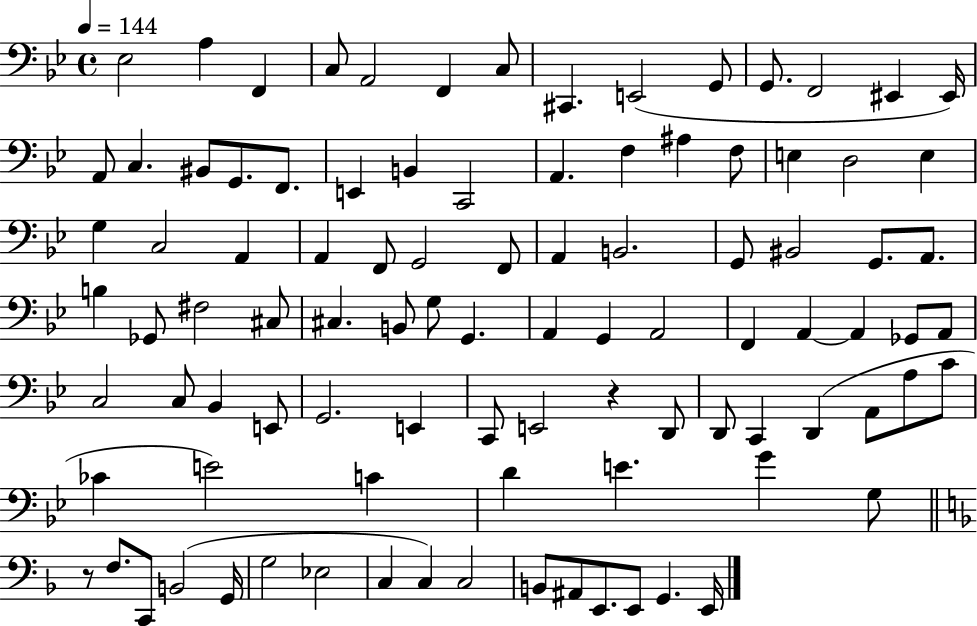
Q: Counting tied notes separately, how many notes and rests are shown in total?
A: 97